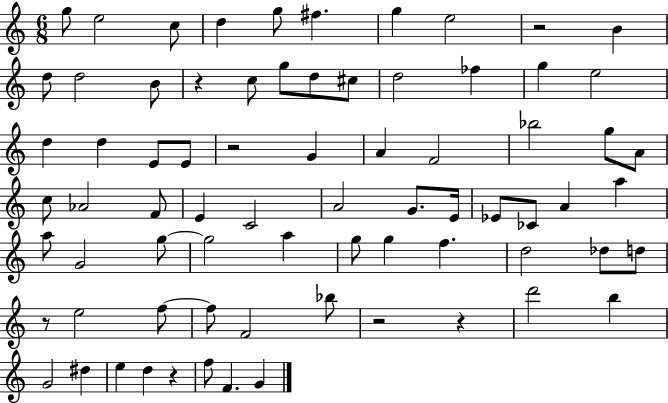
X:1
T:
M:6/8
L:1/8
K:C
g e4 c | d2 g ^f3 | g2 e4 | z4 B2 |
d d4 B | z2 c g d ^c | d4 _f2 | g2 e4 |
d2 d2 E E | z4 G2 | A2 F4 | _b4 g A |
c _A4 F | E2 C4 | A4 G3/2 E/2 | _E _C A2 a2 |
a G4 g- | g4 a2 | g g2 f3 | d4 _d =d |
z e4 f- | f F4 _b | z4 z2 | d'4 b2 |
G4 ^d2 | e2 d2 z2 | f F3 G2 |]